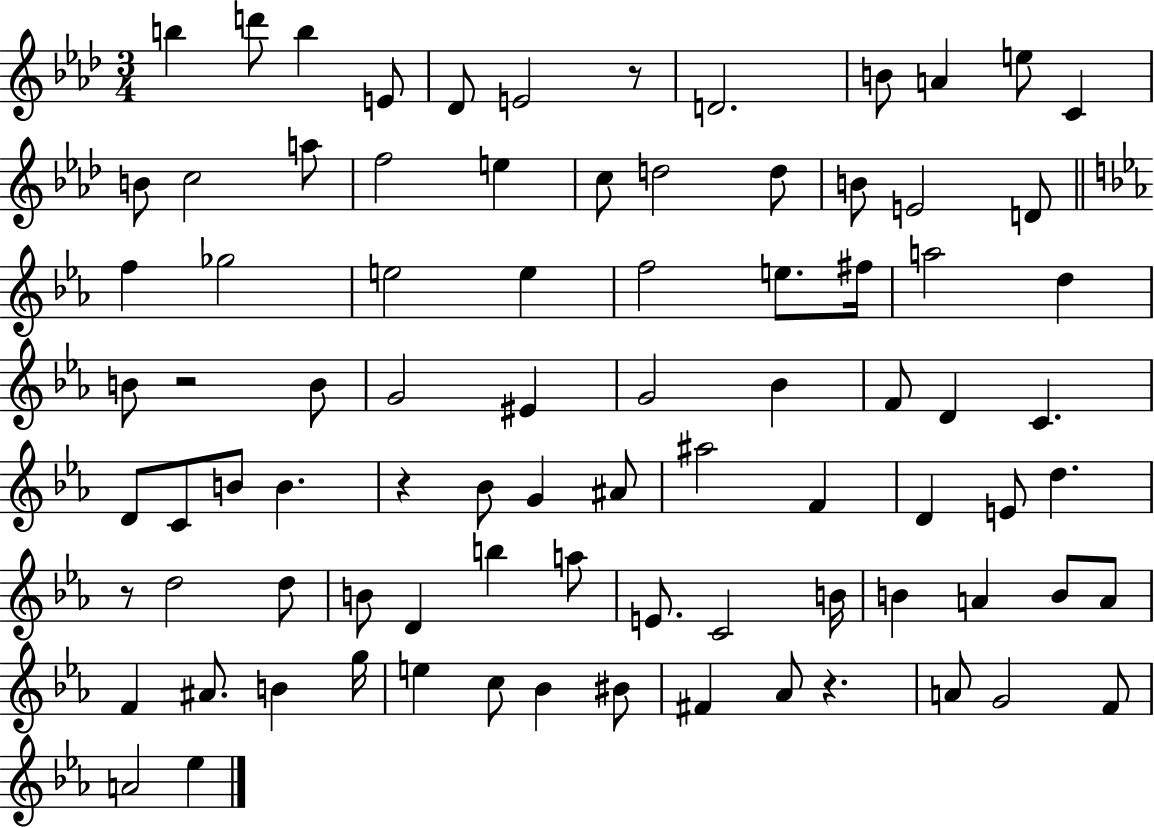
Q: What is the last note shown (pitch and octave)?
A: Eb5